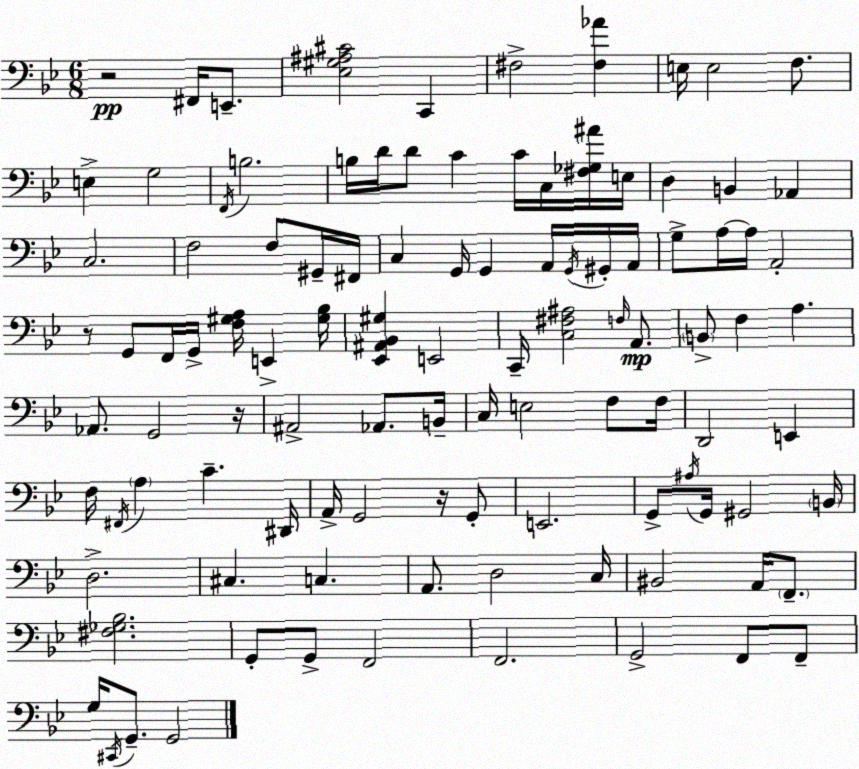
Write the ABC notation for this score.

X:1
T:
M:6/8
L:1/8
K:Gm clef=bass
!pp!z4 ^F,,/2 !tenuto!=E,,3/2 | [E,^G,^A,^C]4 =C,,2 | !accent!^F,4 [^F,_A]2 | =E,/2 =E,4 F,3/2 |
!accent!=E,2 G,4 | {/F,,/2} =B,6 | =B,/2 D/2 D C2 C/2 C,/2 [^F,_G,^A]/2 =E,/2 | D,2 =B,,2 _A,,2 |
C,6 | F,4 F, !tenuto!^G,,/2 ^F,,/2 | C,2 G,,/2 G,,2 A,,/2 {/G,,/2} .^G,,/2 A,,/2 | !accent!G, A,/2- A,/2 .A,,4 |
z G,, F,,/2 !accent!G,,/2 [F,^G,A,]/2 !accent!=E,,2 [^G,B,]/2 | [E,,^A,,B,,^G,]2 =E,,4 | !tenuto!C,,/2 [C,^F,^A,]4 {=F,/2} !mp!=A,,3/2 | !accent!=B,, F,2 A,3 |
_A,,3/2 G,,4 z/2 | !accent!^A,,4 _A,,3/2 !tenuto!=B,,/2 | C,/2 =E,4 F, F,/2 | D,,4 =E,,2 |
F,/2 {/^F,,/2} A,2 !tenuto!C3 ^D,,/2 | !accent!A,,/2 G,,4 z/2 .G,, | =E,,6 | !accent!G,, {/^A,/2} G,,/2 ^G,,4 =B,,/2 |
!accent!D,6 | ^C,3 =C,3 | A,,3/2 D,4 C,/2 | ^B,,4 A,,/2 !tenuto!F,,3/2 |
[^F,_G,B,]6 | .G,, !accent!G,, F,,4 | F,,6 | !accent!G,,4 F,, !tenuto!F,, |
G,/2 {/^C,,/2} !tenuto!G,,3/2 G,,4 |]